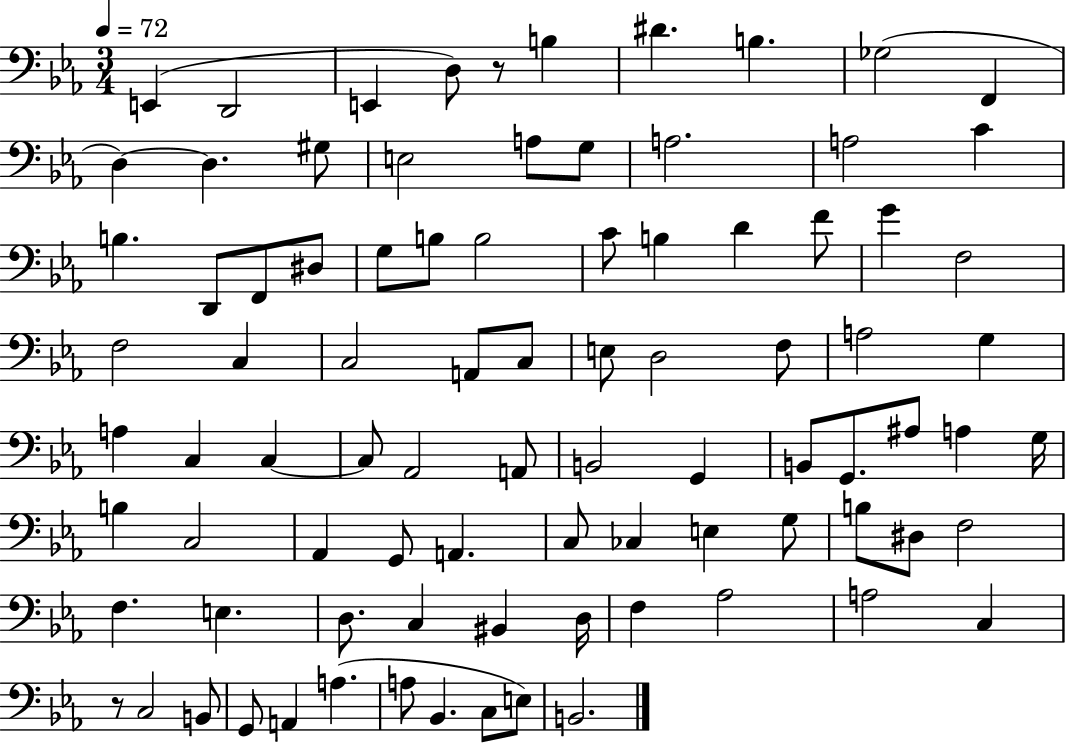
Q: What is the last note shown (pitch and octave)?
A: B2